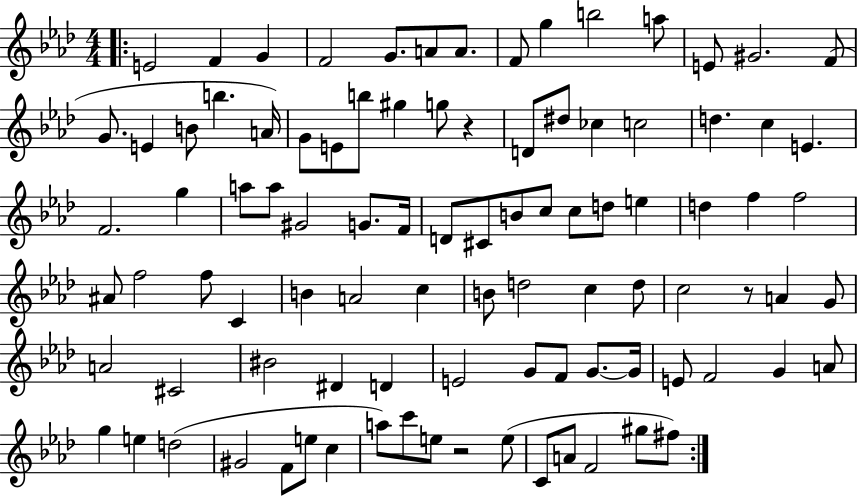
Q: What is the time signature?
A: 4/4